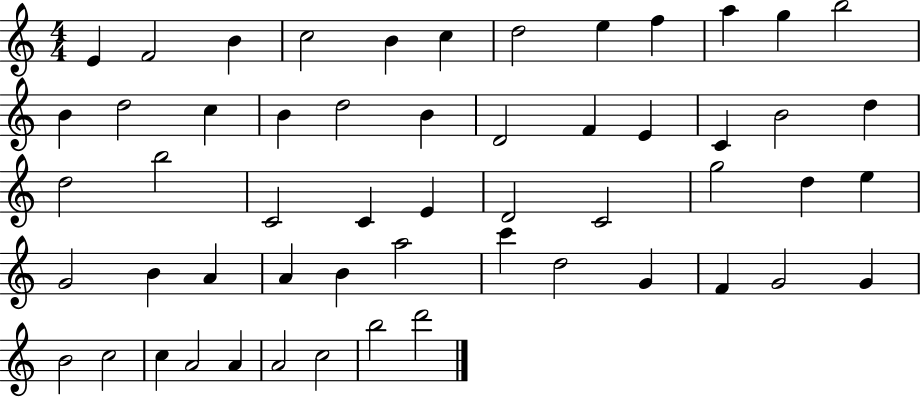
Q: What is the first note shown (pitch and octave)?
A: E4